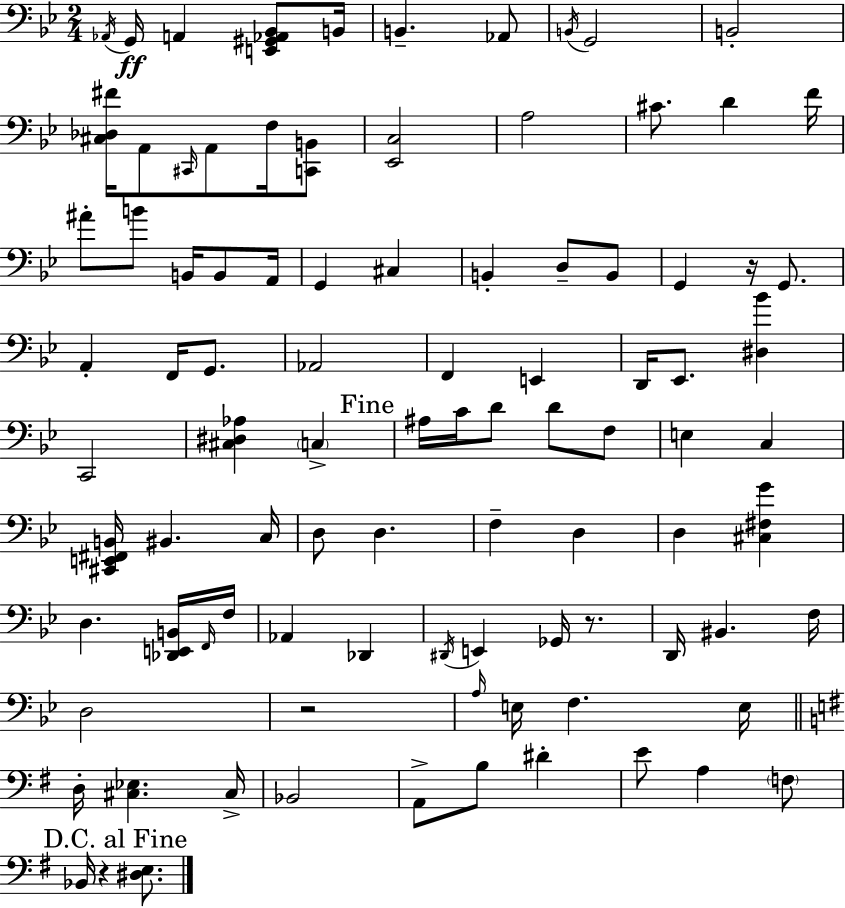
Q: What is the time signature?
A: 2/4